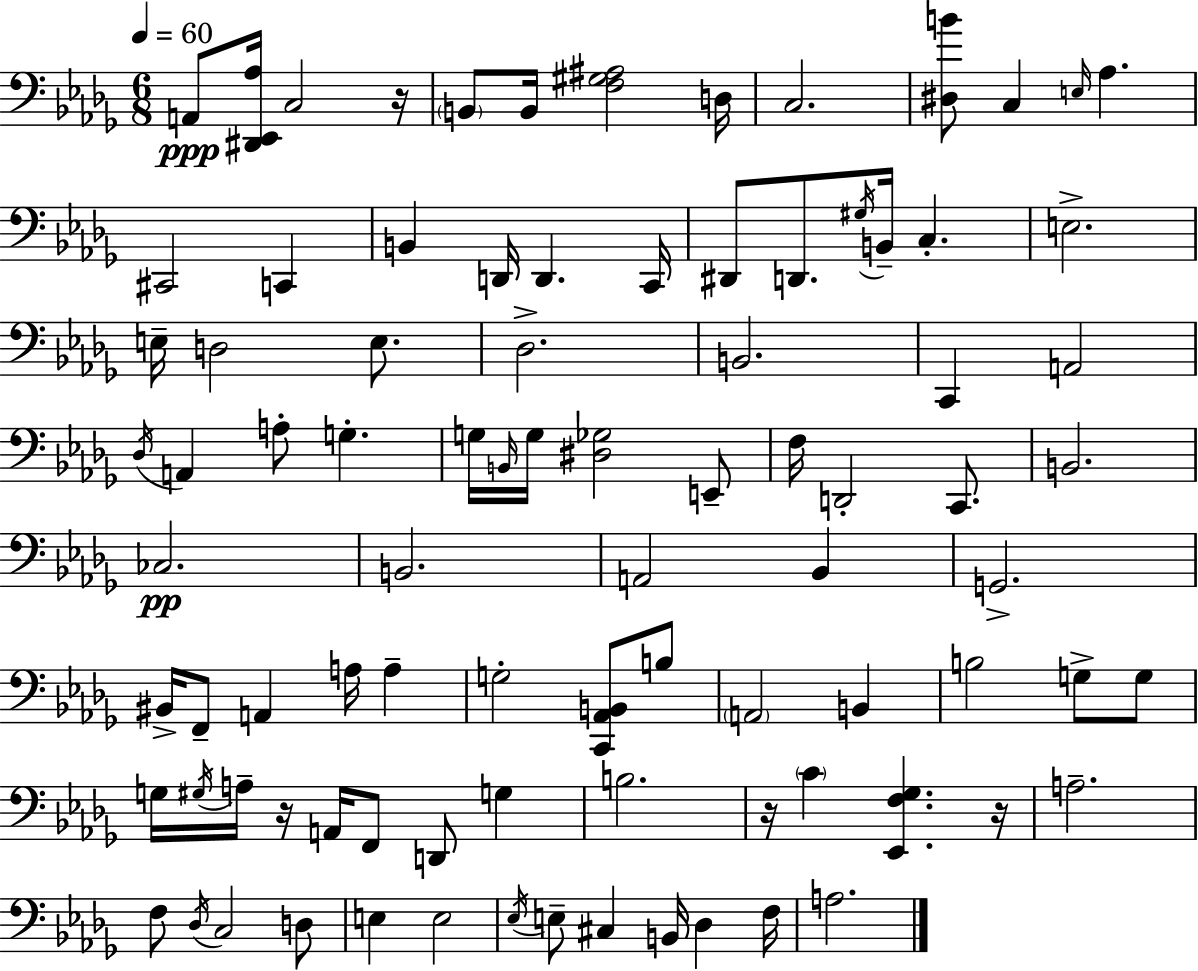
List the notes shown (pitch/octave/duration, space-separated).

A2/e [D#2,Eb2,Ab3]/s C3/h R/s B2/e B2/s [F3,G#3,A#3]/h D3/s C3/h. [D#3,B4]/e C3/q {E3/s} Ab3/q. C#2/h C2/q B2/q D2/s D2/q. C2/s D#2/e D2/e. {G#3/s} B2/s C3/q. E3/h. E3/s D3/h E3/e. Db3/h. B2/h. C2/q A2/h {Db3/s} A2/q A3/e G3/q. G3/s {B2/s} G3/s [D#3,Gb3]/h E2/e F3/s D2/h C2/e. B2/h. Cb3/h. B2/h. A2/h Bb2/q G2/h. B#2/s F2/e A2/q A3/s A3/q G3/h [C2,Ab2,B2]/e B3/e A2/h B2/q B3/h G3/e G3/e G3/s {G#3/s} A3/s R/s A2/s F2/e D2/e G3/q B3/h. R/s C4/q [Eb2,F3,Gb3]/q. R/s A3/h. F3/e {Db3/s} C3/h D3/e E3/q E3/h {Eb3/s} E3/e C#3/q B2/s Db3/q F3/s A3/h.